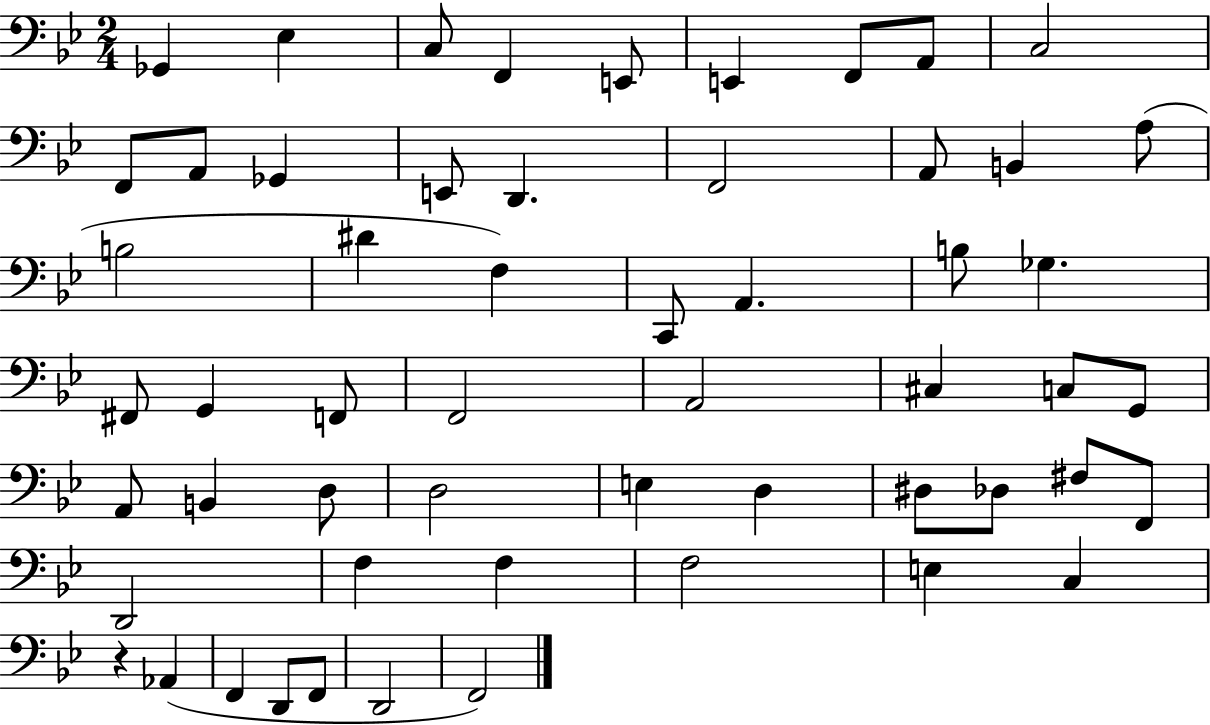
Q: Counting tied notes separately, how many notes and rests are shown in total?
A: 56